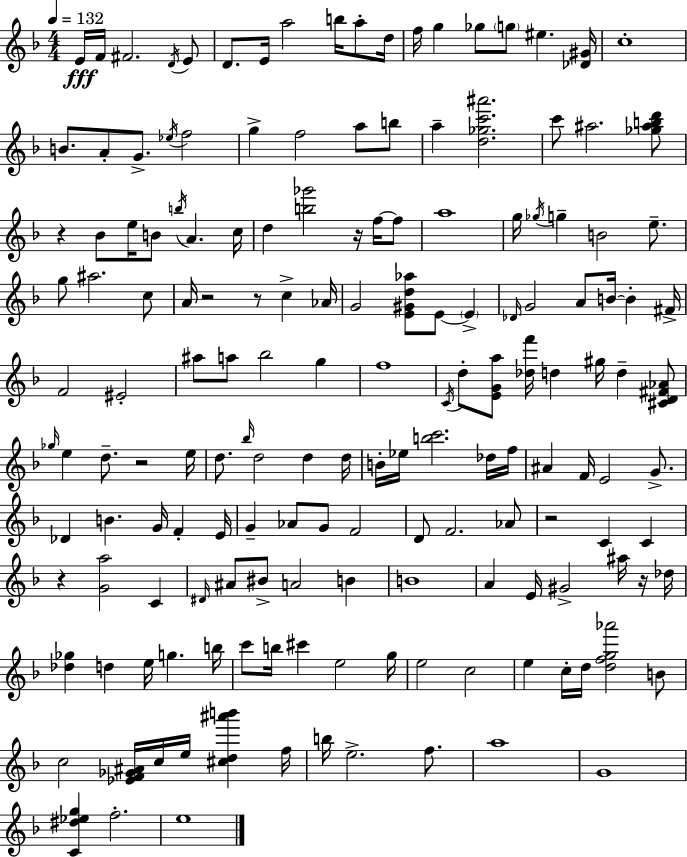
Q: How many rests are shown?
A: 8